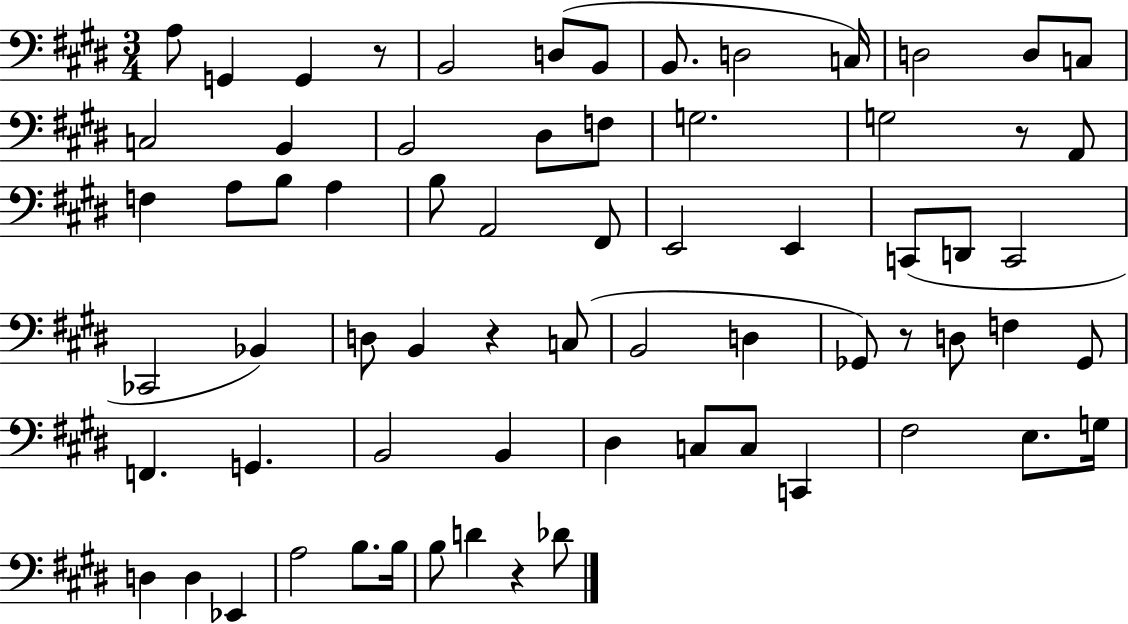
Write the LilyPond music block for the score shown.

{
  \clef bass
  \numericTimeSignature
  \time 3/4
  \key e \major
  a8 g,4 g,4 r8 | b,2 d8( b,8 | b,8. d2 c16) | d2 d8 c8 | \break c2 b,4 | b,2 dis8 f8 | g2. | g2 r8 a,8 | \break f4 a8 b8 a4 | b8 a,2 fis,8 | e,2 e,4 | c,8( d,8 c,2 | \break ces,2 bes,4) | d8 b,4 r4 c8( | b,2 d4 | ges,8) r8 d8 f4 ges,8 | \break f,4. g,4. | b,2 b,4 | dis4 c8 c8 c,4 | fis2 e8. g16 | \break d4 d4 ees,4 | a2 b8. b16 | b8 d'4 r4 des'8 | \bar "|."
}